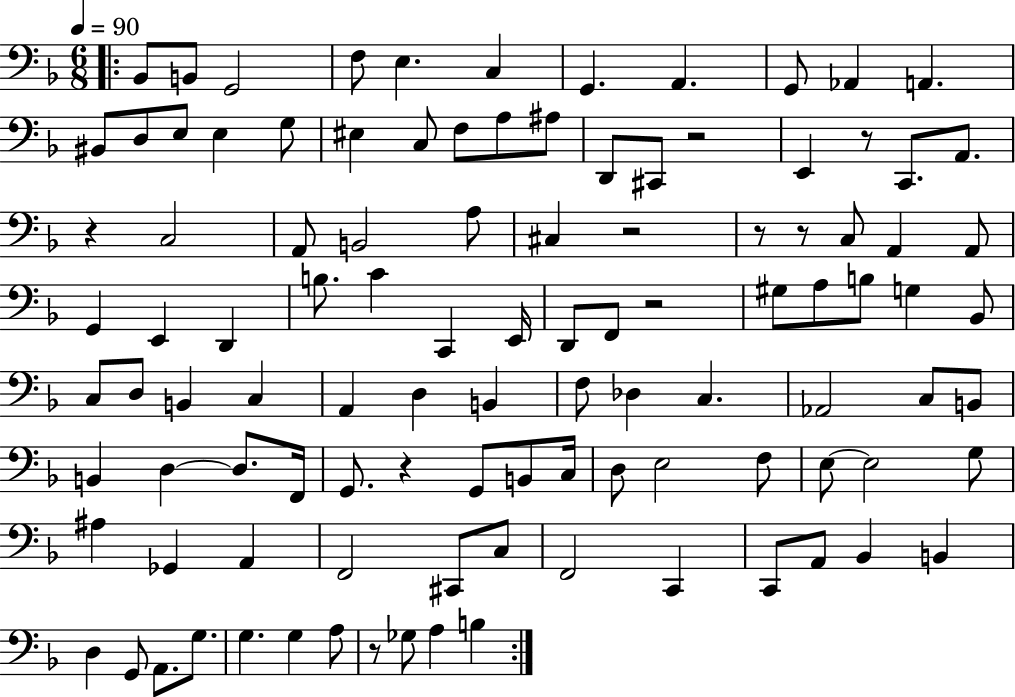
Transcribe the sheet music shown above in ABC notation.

X:1
T:
M:6/8
L:1/8
Q:1/4=90
K:F clef=bass
|: B,, =B,, G,,4 | F, E,3 C,2 | G,,3 A,,3 | G,, _A,,2 =A,,3 |
^B,, D, E, E,2 G, | ^E,2 C, F, A, ^A, | D,, ^C,, z4 | E,,2 z C,,3/2 A,,3/2 |
z2 C,4 | A,, =B,,4 A, | ^C,2 z4 | z z C, A,,2 A,, |
G,,2 E,,2 D,,2 | =B,3/2 C2 C,,2 E,,/2 | D,, F,, z4 | ^G, A, =B, =G,2 _B,, |
C, D, =B,,2 C,2 | A,,2 D,2 =B,,2 | F, _D,2 C,3 | _A,,4 C, =B,, |
=B,,2 D,2- D,3/2 F,,/2 | G,,3/2 z2 G,, =B,, C,/2 | D, E,4 F, | E,- E,4 G, |
^A,2 _G,,2 =A,,2 | F,,4 ^C,, =C, | F,,4 C,,2 | C,, A,, B,,2 =B,,2 |
D,2 G,, A,,3/2 G,3/2 | G,3 G,2 A, | z _G, A,2 =B,2 :|